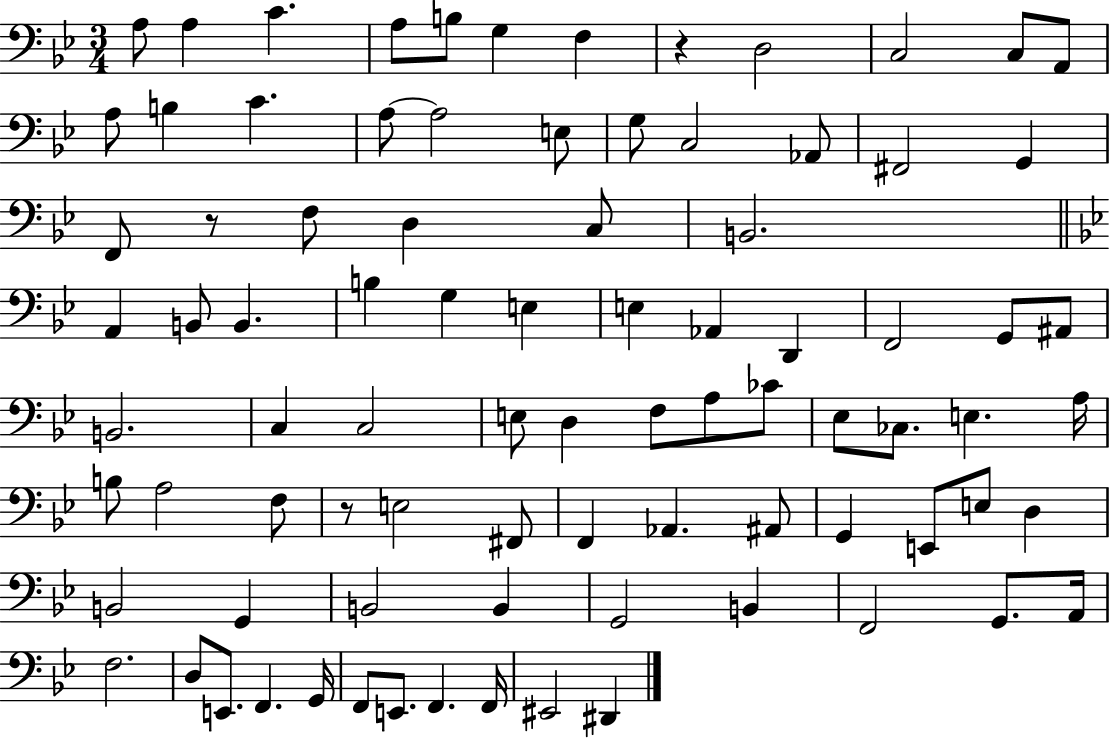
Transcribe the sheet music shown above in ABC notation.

X:1
T:
M:3/4
L:1/8
K:Bb clef=bass
A, A,2 C3 | A, =B, G,2 F,2 | z2 D,4 | C,4 C, A,, |
A, =B,2 C3 | A,- A,4 =E, | G, C,4 _A,, | ^F,,4 G,,2 |
F,, z F, D,2 C, | =B,,6 ||
K:Gm clef=bass
A,,2 =B,, =B,,3 | =B,2 G,2 =E,2 | =E,2 _A,,2 D,,2 | F,,4 G,, ^A,, |
=B,,6 | C,2 C,4 | =E, D,2 F, A, _C | E, _C,3/2 =E,3 A,/2 |
=B, A,4 F, | z =E,4 ^F,, | F,,2 _A,,3 ^A,, | G,,2 =E,, =E, D,2 |
=B,,4 G,,2 | =B,,4 =B,,2 | G,,4 =B,,2 | F,,4 G,,3/2 A,,/2 |
F,6 | D, =E,,3/2 F,,3 G,,/2 | F,, =E,,3/2 F,,3 F,,/2 | ^E,,4 ^D,,2 |]